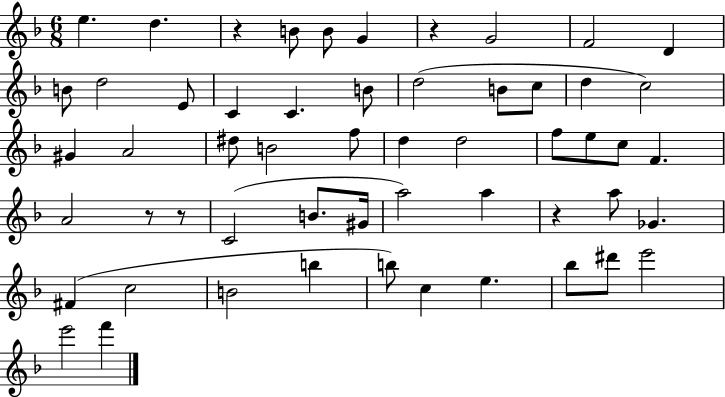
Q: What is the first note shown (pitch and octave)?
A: E5